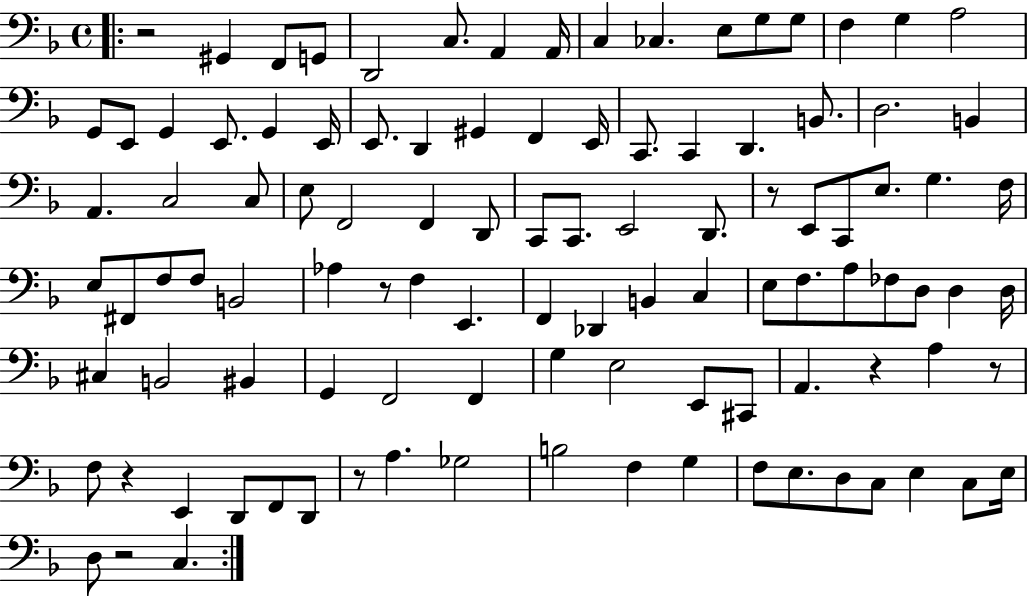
{
  \clef bass
  \time 4/4
  \defaultTimeSignature
  \key f \major
  \repeat volta 2 { \bar ".|:" r2 gis,4 f,8 g,8 | d,2 c8. a,4 a,16 | c4 ces4. e8 g8 g8 | f4 g4 a2 | \break g,8 e,8 g,4 e,8. g,4 e,16 | e,8. d,4 gis,4 f,4 e,16 | c,8. c,4 d,4. b,8. | d2. b,4 | \break a,4. c2 c8 | e8 f,2 f,4 d,8 | c,8 c,8. e,2 d,8. | r8 e,8 c,8 e8. g4. f16 | \break e8 fis,8 f8 f8 b,2 | aes4 r8 f4 e,4. | f,4 des,4 b,4 c4 | e8 f8. a8 fes8 d8 d4 d16 | \break cis4 b,2 bis,4 | g,4 f,2 f,4 | g4 e2 e,8 cis,8 | a,4. r4 a4 r8 | \break f8 r4 e,4 d,8 f,8 d,8 | r8 a4. ges2 | b2 f4 g4 | f8 e8. d8 c8 e4 c8 e16 | \break d8 r2 c4. | }
}